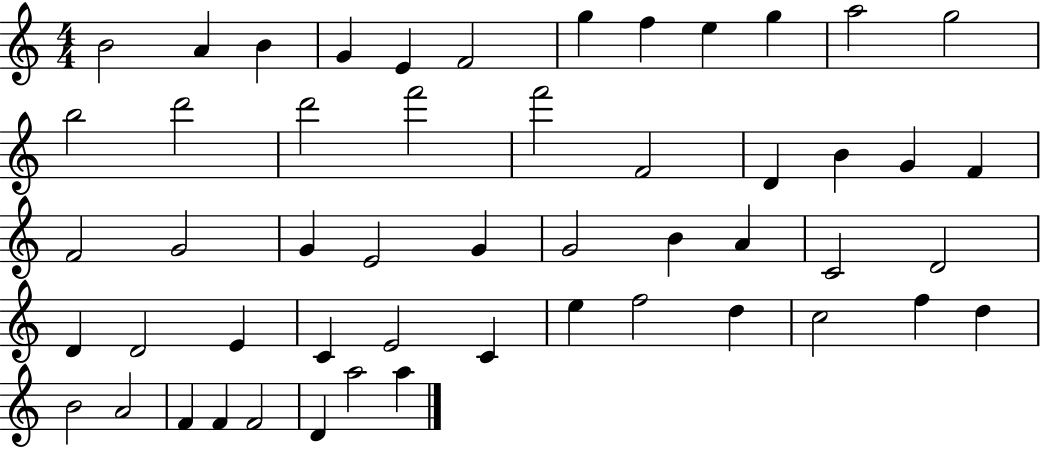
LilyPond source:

{
  \clef treble
  \numericTimeSignature
  \time 4/4
  \key c \major
  b'2 a'4 b'4 | g'4 e'4 f'2 | g''4 f''4 e''4 g''4 | a''2 g''2 | \break b''2 d'''2 | d'''2 f'''2 | f'''2 f'2 | d'4 b'4 g'4 f'4 | \break f'2 g'2 | g'4 e'2 g'4 | g'2 b'4 a'4 | c'2 d'2 | \break d'4 d'2 e'4 | c'4 e'2 c'4 | e''4 f''2 d''4 | c''2 f''4 d''4 | \break b'2 a'2 | f'4 f'4 f'2 | d'4 a''2 a''4 | \bar "|."
}